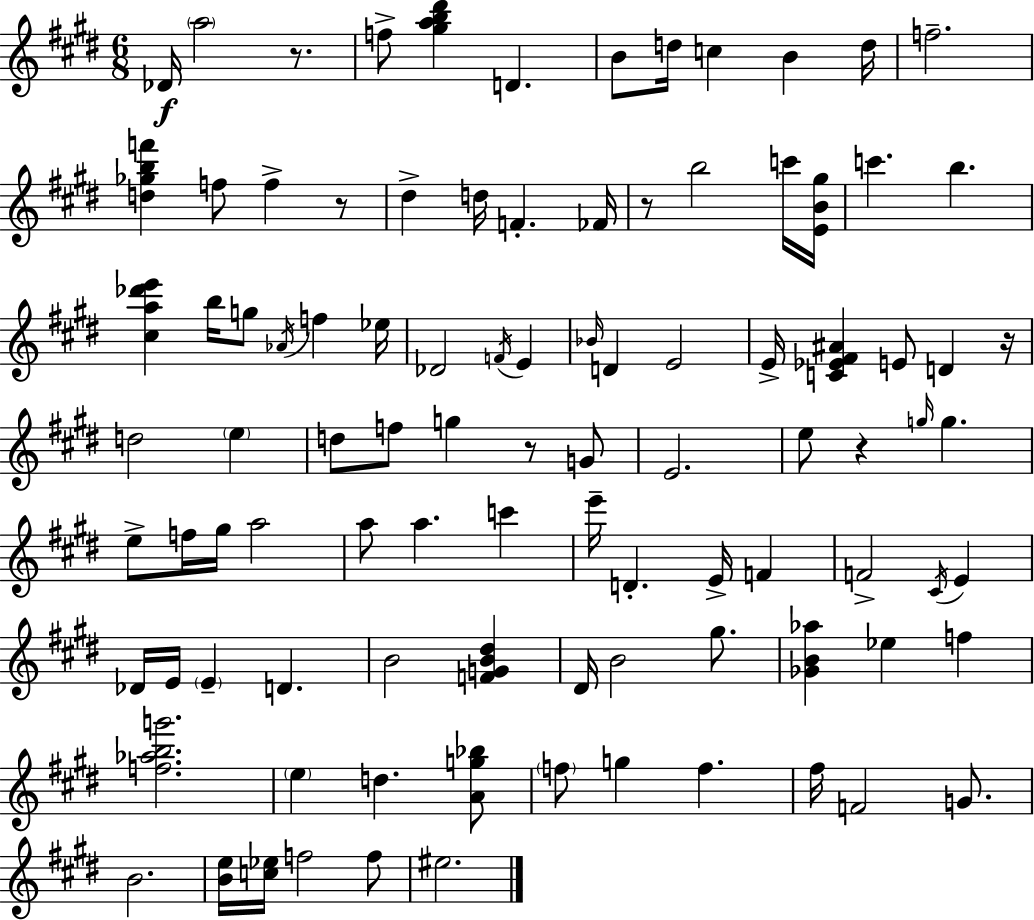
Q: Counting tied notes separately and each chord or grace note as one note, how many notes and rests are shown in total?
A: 97